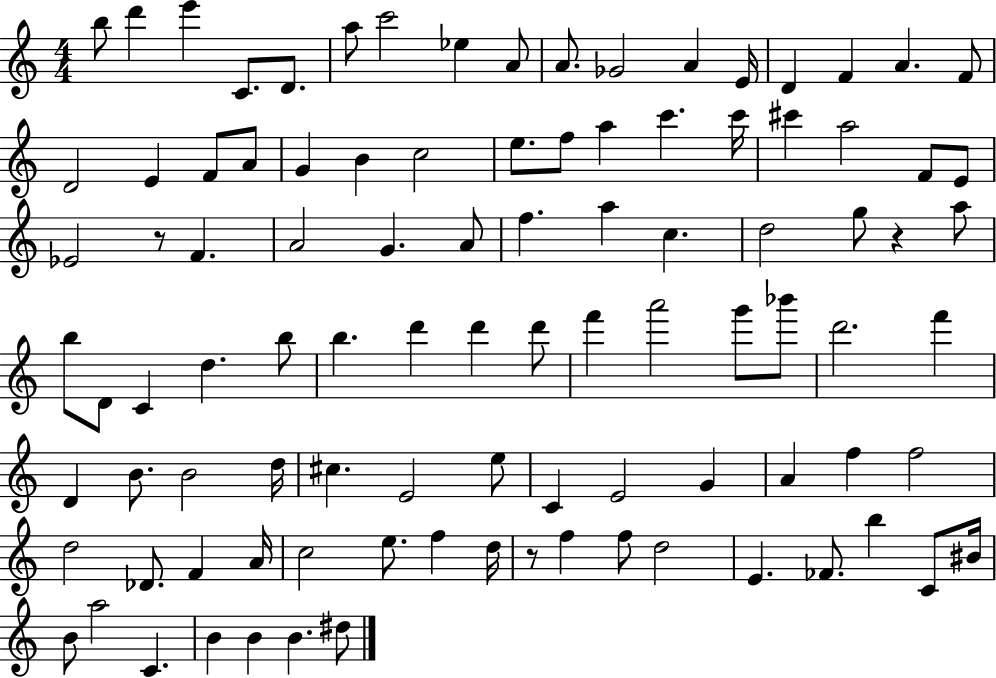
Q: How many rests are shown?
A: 3